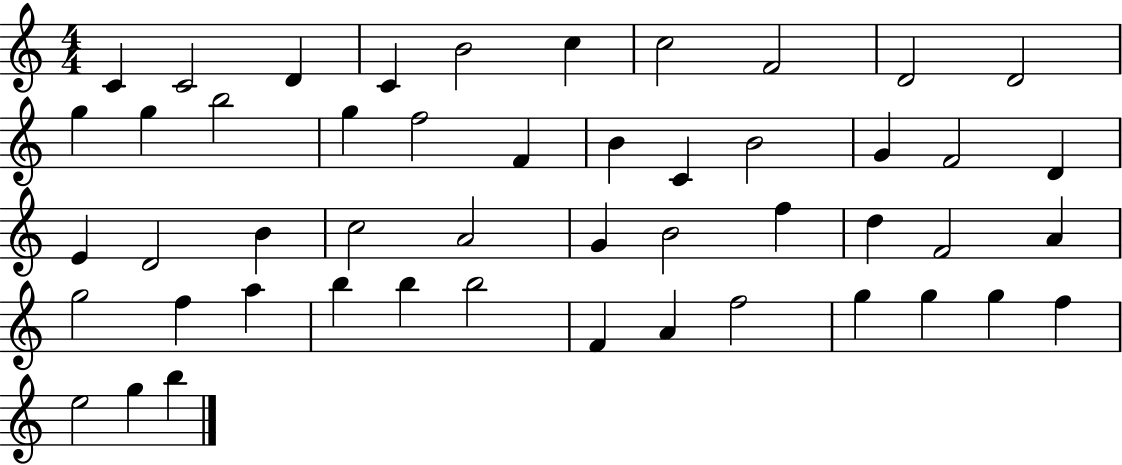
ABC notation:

X:1
T:
M:4/4
L:1/8
K:C
C2 C4 D2 | C2 B4 c2 | c4 F4 | D4 D4 |
g2 g2 b4 | g2 f4 F2 | B2 C2 B4 | G2 F4 D2 |
E2 D4 B2 | c4 A4 | G2 B4 f2 | d2 F4 A2 |
g4 f2 a2 | b2 b2 b4 | F2 A2 f4 | g2 g2 g2 f2 |
e4 g2 b2 |]